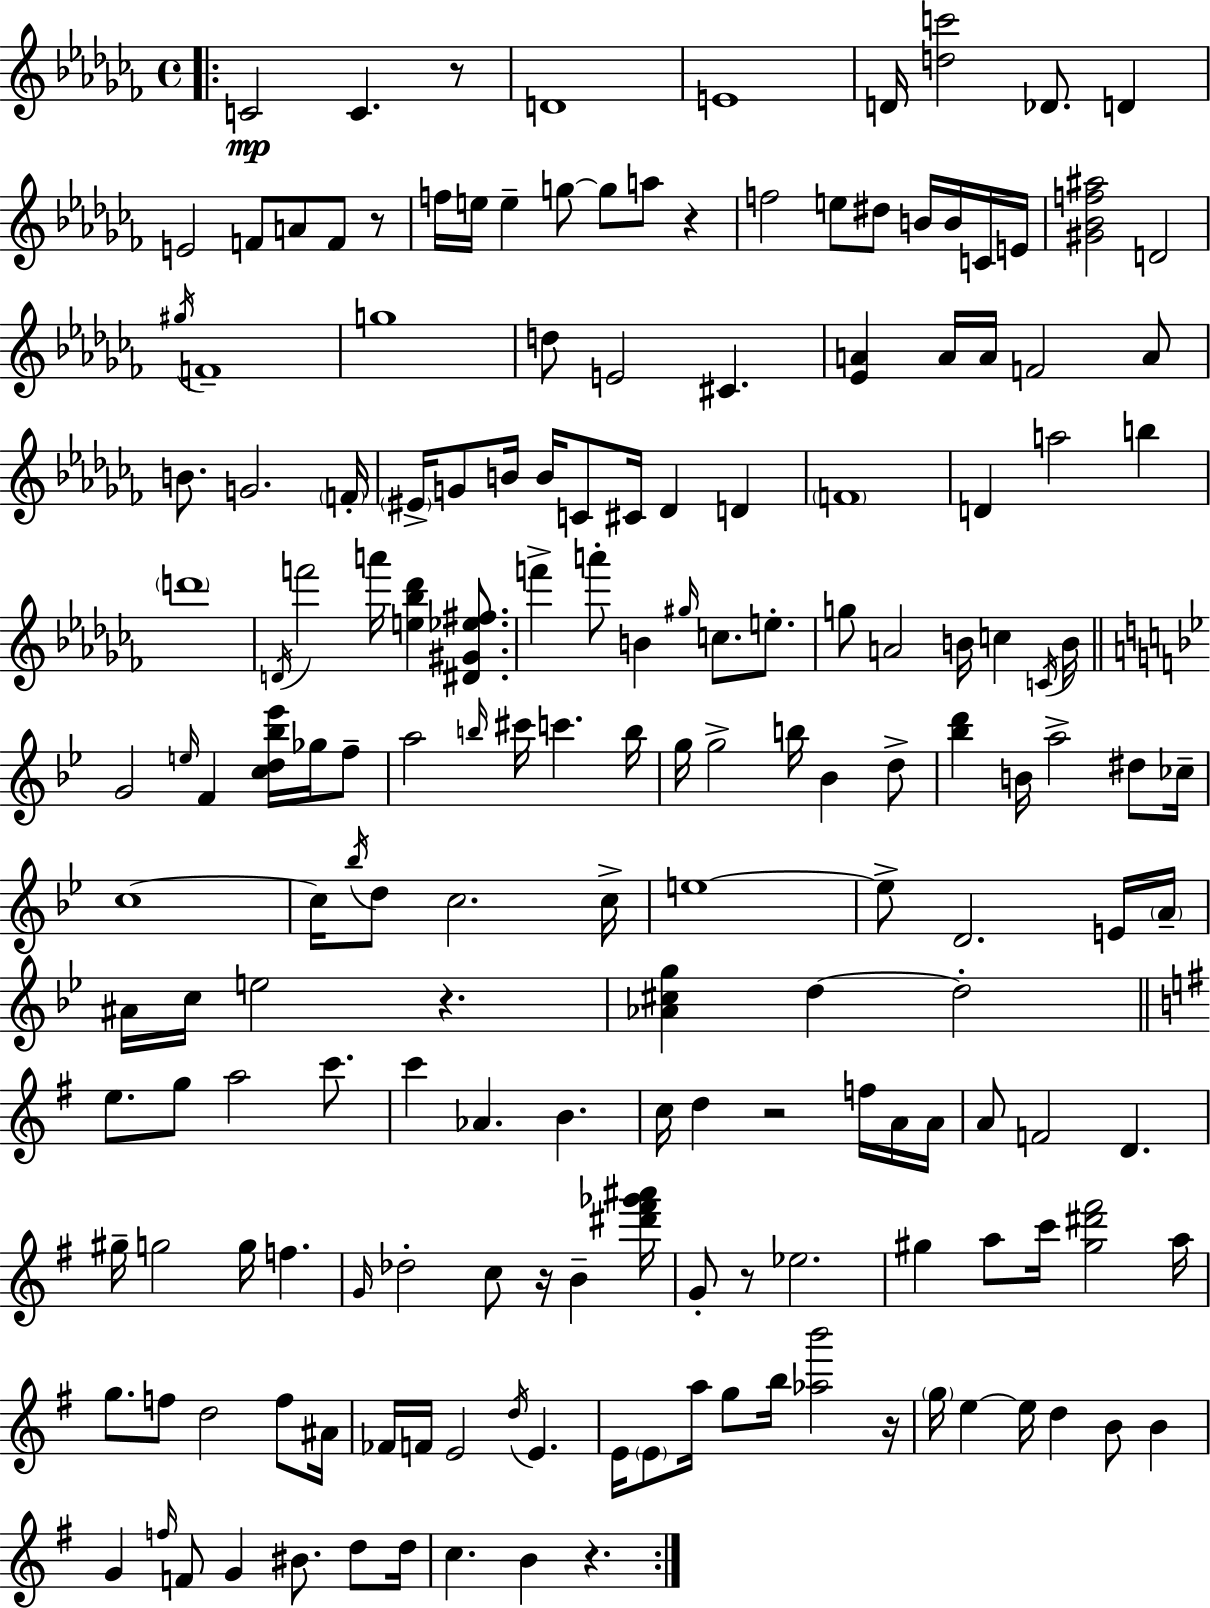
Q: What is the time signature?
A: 4/4